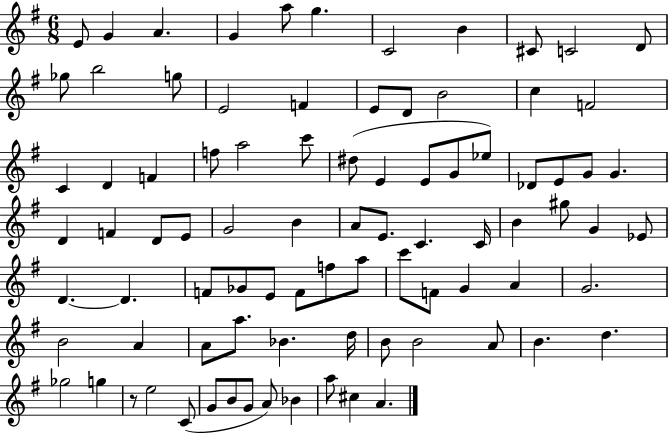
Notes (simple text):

E4/e G4/q A4/q. G4/q A5/e G5/q. C4/h B4/q C#4/e C4/h D4/e Gb5/e B5/h G5/e E4/h F4/q E4/e D4/e B4/h C5/q F4/h C4/q D4/q F4/q F5/e A5/h C6/e D#5/e E4/q E4/e G4/e Eb5/e Db4/e E4/e G4/e G4/q. D4/q F4/q D4/e E4/e G4/h B4/q A4/e E4/e. C4/q. C4/s B4/q G#5/e G4/q Eb4/e D4/q. D4/q. F4/e Gb4/e E4/e F4/e F5/e A5/e C6/e F4/e G4/q A4/q G4/h. B4/h A4/q A4/e A5/e. Bb4/q. D5/s B4/e B4/h A4/e B4/q. D5/q. Gb5/h G5/q R/e E5/h C4/e G4/e B4/e G4/e A4/e Bb4/q A5/e C#5/q A4/q.